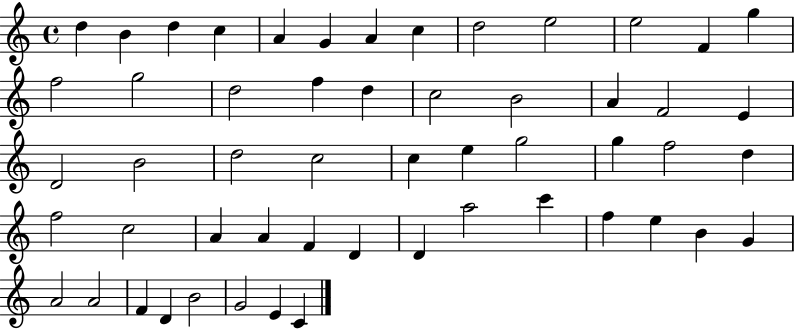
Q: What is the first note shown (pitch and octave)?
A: D5